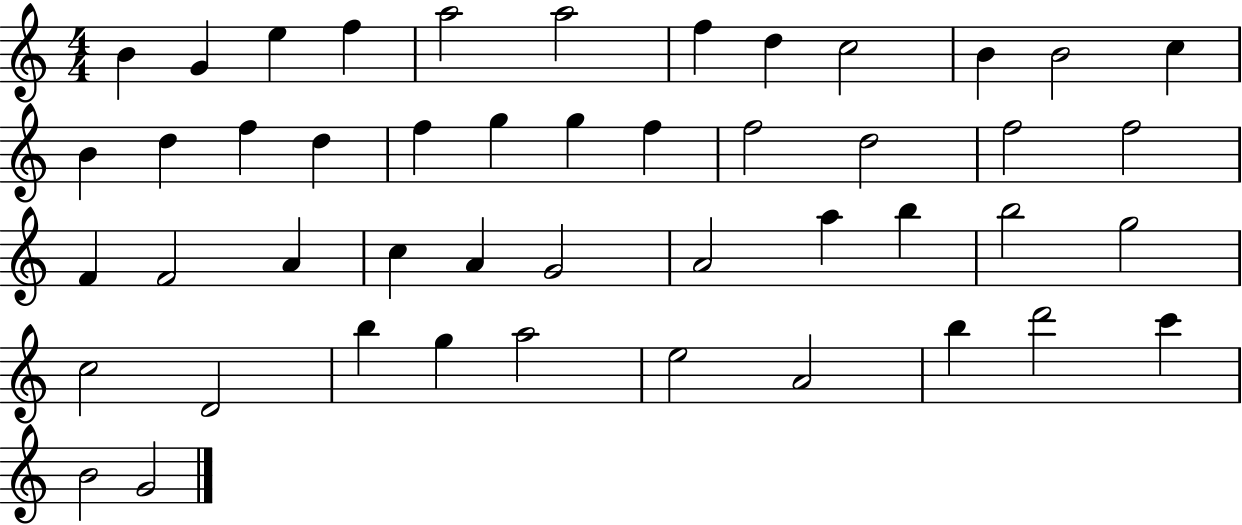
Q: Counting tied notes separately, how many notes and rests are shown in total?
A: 47